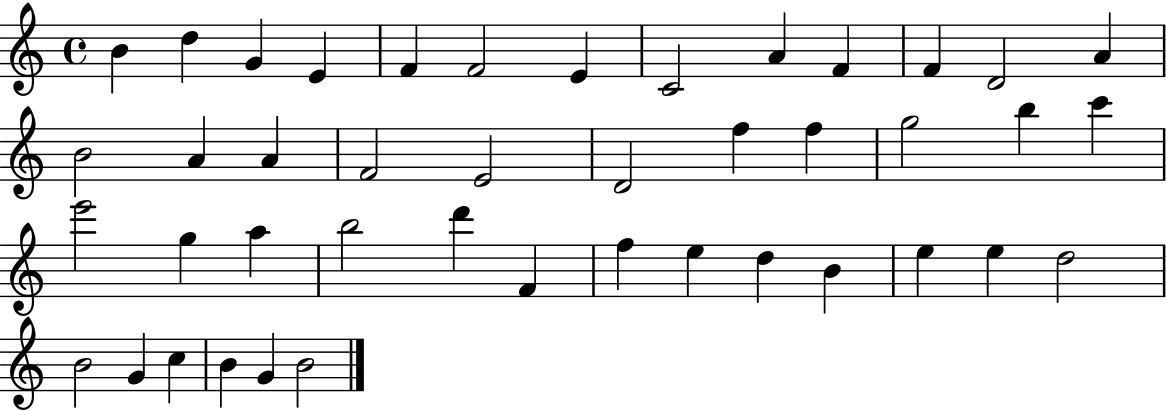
B4/q D5/q G4/q E4/q F4/q F4/h E4/q C4/h A4/q F4/q F4/q D4/h A4/q B4/h A4/q A4/q F4/h E4/h D4/h F5/q F5/q G5/h B5/q C6/q E6/h G5/q A5/q B5/h D6/q F4/q F5/q E5/q D5/q B4/q E5/q E5/q D5/h B4/h G4/q C5/q B4/q G4/q B4/h